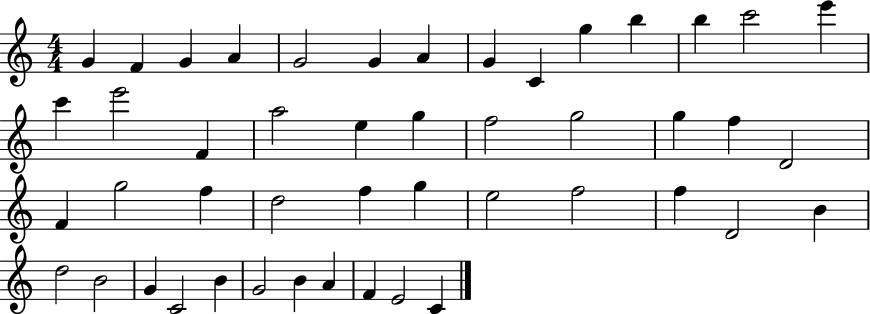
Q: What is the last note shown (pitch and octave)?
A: C4